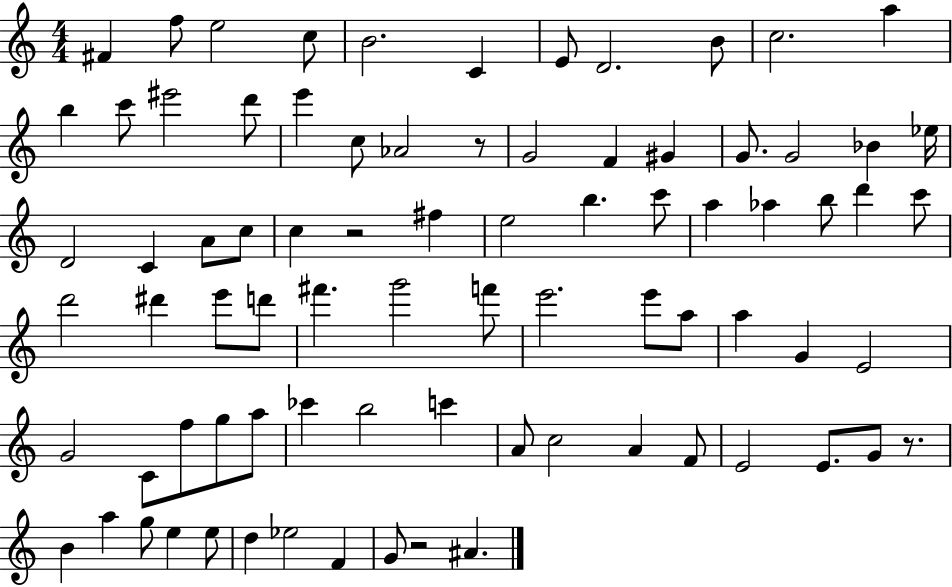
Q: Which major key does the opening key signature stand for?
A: C major